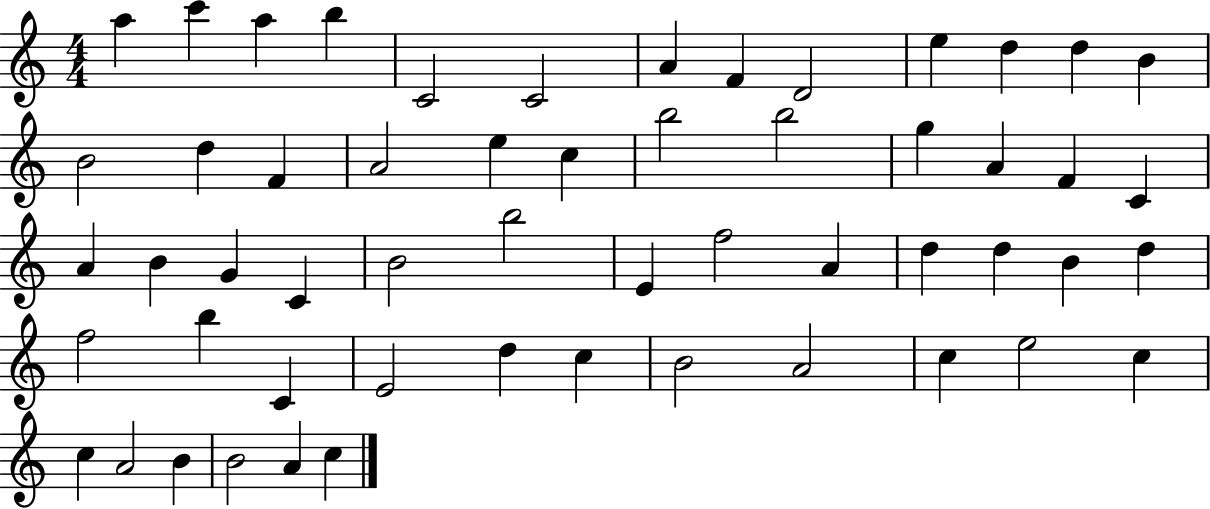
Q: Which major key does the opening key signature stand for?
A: C major